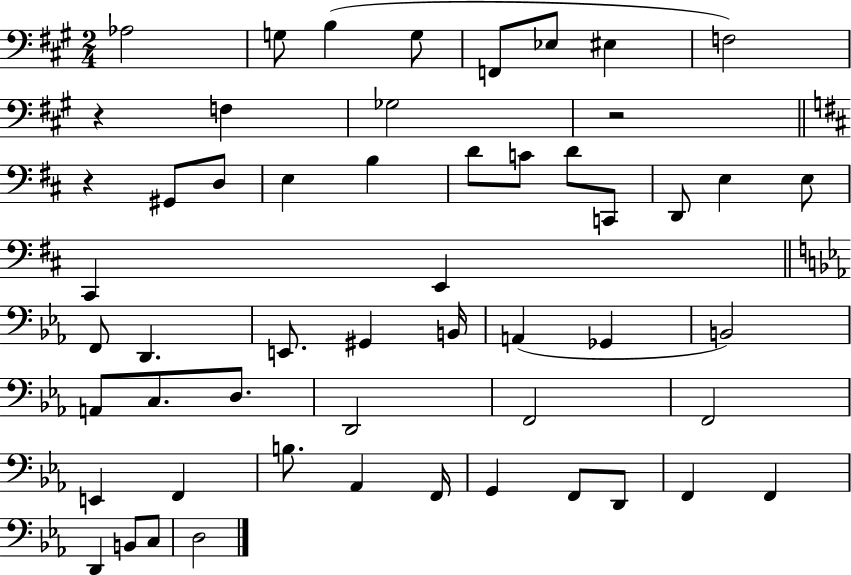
X:1
T:
M:2/4
L:1/8
K:A clef=bass
_A,4 | =G, (B,2 =G, | =F,, _E, ^E,2 | =F,4) |
z2 =F,2 | _G,4 | z4 ||
K:D clef=bass
z2 ^G,, D, | E,2 B,2 | D =C D =C,, | D,, E,2 E, |
C,,2 E,,2 ||
K:Eb clef=bass
F,, D,,3 | =E,,3/2 ^G,,2 =B,,/2 | (=A,,2 _G,,2 | =B,,4) |
=A,, C,3/2 D,3/2 | D,,4 | F,,4 | F,,4 |
=E,,2 F,,2 | =B,3/2 A,,2 F,,/2 | G,,2 F,, D,, | F,,2 F,,2 |
D,,2 =B,, C, | D,4 |]